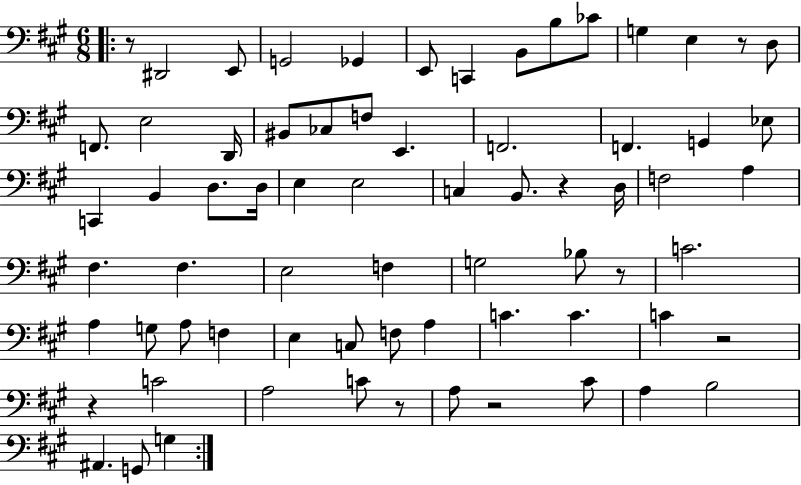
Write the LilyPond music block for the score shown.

{
  \clef bass
  \numericTimeSignature
  \time 6/8
  \key a \major
  \repeat volta 2 { \bar ".|:" r8 dis,2 e,8 | g,2 ges,4 | e,8 c,4 b,8 b8 ces'8 | g4 e4 r8 d8 | \break f,8. e2 d,16 | bis,8 ces8 f8 e,4. | f,2. | f,4. g,4 ees8 | \break c,4 b,4 d8. d16 | e4 e2 | c4 b,8. r4 d16 | f2 a4 | \break fis4. fis4. | e2 f4 | g2 bes8 r8 | c'2. | \break a4 g8 a8 f4 | e4 c8 f8 a4 | c'4. c'4. | c'4 r2 | \break r4 c'2 | a2 c'8 r8 | a8 r2 cis'8 | a4 b2 | \break ais,4. g,8 g4 | }
}